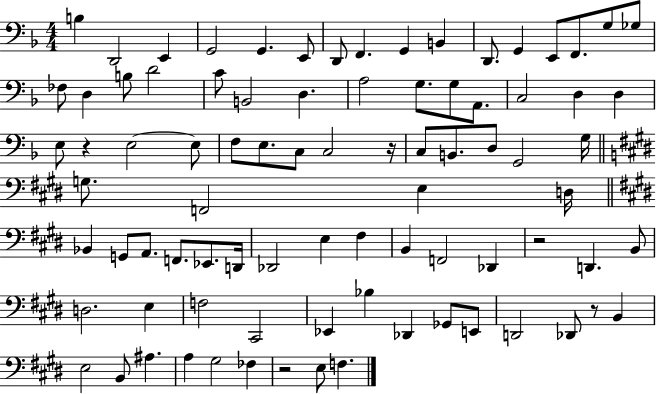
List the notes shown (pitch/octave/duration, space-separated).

B3/q D2/h E2/q G2/h G2/q. E2/e D2/e F2/q. G2/q B2/q D2/e. G2/q E2/e F2/e. G3/e Gb3/e Fb3/e D3/q B3/e D4/h C4/e B2/h D3/q. A3/h G3/e. G3/e A2/e. C3/h D3/q D3/q E3/e R/q E3/h E3/e F3/e E3/e. C3/e C3/h R/s C3/e B2/e. D3/e G2/h G3/s G3/e. F2/h E3/q D3/s Bb2/q G2/e A2/e. F2/e. Eb2/e. D2/s Db2/h E3/q F#3/q B2/q F2/h Db2/q R/h D2/q. B2/e D3/h. E3/q F3/h C#2/h Eb2/q Bb3/q Db2/q Gb2/e E2/e D2/h Db2/e R/e B2/q E3/h B2/e A#3/q. A3/q G#3/h Fb3/q R/h E3/e F3/q.